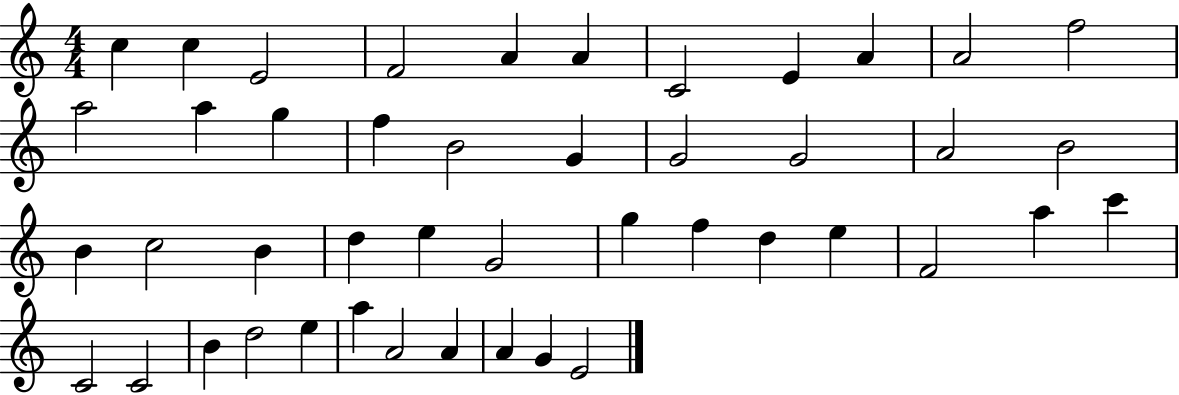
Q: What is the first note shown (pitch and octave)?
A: C5